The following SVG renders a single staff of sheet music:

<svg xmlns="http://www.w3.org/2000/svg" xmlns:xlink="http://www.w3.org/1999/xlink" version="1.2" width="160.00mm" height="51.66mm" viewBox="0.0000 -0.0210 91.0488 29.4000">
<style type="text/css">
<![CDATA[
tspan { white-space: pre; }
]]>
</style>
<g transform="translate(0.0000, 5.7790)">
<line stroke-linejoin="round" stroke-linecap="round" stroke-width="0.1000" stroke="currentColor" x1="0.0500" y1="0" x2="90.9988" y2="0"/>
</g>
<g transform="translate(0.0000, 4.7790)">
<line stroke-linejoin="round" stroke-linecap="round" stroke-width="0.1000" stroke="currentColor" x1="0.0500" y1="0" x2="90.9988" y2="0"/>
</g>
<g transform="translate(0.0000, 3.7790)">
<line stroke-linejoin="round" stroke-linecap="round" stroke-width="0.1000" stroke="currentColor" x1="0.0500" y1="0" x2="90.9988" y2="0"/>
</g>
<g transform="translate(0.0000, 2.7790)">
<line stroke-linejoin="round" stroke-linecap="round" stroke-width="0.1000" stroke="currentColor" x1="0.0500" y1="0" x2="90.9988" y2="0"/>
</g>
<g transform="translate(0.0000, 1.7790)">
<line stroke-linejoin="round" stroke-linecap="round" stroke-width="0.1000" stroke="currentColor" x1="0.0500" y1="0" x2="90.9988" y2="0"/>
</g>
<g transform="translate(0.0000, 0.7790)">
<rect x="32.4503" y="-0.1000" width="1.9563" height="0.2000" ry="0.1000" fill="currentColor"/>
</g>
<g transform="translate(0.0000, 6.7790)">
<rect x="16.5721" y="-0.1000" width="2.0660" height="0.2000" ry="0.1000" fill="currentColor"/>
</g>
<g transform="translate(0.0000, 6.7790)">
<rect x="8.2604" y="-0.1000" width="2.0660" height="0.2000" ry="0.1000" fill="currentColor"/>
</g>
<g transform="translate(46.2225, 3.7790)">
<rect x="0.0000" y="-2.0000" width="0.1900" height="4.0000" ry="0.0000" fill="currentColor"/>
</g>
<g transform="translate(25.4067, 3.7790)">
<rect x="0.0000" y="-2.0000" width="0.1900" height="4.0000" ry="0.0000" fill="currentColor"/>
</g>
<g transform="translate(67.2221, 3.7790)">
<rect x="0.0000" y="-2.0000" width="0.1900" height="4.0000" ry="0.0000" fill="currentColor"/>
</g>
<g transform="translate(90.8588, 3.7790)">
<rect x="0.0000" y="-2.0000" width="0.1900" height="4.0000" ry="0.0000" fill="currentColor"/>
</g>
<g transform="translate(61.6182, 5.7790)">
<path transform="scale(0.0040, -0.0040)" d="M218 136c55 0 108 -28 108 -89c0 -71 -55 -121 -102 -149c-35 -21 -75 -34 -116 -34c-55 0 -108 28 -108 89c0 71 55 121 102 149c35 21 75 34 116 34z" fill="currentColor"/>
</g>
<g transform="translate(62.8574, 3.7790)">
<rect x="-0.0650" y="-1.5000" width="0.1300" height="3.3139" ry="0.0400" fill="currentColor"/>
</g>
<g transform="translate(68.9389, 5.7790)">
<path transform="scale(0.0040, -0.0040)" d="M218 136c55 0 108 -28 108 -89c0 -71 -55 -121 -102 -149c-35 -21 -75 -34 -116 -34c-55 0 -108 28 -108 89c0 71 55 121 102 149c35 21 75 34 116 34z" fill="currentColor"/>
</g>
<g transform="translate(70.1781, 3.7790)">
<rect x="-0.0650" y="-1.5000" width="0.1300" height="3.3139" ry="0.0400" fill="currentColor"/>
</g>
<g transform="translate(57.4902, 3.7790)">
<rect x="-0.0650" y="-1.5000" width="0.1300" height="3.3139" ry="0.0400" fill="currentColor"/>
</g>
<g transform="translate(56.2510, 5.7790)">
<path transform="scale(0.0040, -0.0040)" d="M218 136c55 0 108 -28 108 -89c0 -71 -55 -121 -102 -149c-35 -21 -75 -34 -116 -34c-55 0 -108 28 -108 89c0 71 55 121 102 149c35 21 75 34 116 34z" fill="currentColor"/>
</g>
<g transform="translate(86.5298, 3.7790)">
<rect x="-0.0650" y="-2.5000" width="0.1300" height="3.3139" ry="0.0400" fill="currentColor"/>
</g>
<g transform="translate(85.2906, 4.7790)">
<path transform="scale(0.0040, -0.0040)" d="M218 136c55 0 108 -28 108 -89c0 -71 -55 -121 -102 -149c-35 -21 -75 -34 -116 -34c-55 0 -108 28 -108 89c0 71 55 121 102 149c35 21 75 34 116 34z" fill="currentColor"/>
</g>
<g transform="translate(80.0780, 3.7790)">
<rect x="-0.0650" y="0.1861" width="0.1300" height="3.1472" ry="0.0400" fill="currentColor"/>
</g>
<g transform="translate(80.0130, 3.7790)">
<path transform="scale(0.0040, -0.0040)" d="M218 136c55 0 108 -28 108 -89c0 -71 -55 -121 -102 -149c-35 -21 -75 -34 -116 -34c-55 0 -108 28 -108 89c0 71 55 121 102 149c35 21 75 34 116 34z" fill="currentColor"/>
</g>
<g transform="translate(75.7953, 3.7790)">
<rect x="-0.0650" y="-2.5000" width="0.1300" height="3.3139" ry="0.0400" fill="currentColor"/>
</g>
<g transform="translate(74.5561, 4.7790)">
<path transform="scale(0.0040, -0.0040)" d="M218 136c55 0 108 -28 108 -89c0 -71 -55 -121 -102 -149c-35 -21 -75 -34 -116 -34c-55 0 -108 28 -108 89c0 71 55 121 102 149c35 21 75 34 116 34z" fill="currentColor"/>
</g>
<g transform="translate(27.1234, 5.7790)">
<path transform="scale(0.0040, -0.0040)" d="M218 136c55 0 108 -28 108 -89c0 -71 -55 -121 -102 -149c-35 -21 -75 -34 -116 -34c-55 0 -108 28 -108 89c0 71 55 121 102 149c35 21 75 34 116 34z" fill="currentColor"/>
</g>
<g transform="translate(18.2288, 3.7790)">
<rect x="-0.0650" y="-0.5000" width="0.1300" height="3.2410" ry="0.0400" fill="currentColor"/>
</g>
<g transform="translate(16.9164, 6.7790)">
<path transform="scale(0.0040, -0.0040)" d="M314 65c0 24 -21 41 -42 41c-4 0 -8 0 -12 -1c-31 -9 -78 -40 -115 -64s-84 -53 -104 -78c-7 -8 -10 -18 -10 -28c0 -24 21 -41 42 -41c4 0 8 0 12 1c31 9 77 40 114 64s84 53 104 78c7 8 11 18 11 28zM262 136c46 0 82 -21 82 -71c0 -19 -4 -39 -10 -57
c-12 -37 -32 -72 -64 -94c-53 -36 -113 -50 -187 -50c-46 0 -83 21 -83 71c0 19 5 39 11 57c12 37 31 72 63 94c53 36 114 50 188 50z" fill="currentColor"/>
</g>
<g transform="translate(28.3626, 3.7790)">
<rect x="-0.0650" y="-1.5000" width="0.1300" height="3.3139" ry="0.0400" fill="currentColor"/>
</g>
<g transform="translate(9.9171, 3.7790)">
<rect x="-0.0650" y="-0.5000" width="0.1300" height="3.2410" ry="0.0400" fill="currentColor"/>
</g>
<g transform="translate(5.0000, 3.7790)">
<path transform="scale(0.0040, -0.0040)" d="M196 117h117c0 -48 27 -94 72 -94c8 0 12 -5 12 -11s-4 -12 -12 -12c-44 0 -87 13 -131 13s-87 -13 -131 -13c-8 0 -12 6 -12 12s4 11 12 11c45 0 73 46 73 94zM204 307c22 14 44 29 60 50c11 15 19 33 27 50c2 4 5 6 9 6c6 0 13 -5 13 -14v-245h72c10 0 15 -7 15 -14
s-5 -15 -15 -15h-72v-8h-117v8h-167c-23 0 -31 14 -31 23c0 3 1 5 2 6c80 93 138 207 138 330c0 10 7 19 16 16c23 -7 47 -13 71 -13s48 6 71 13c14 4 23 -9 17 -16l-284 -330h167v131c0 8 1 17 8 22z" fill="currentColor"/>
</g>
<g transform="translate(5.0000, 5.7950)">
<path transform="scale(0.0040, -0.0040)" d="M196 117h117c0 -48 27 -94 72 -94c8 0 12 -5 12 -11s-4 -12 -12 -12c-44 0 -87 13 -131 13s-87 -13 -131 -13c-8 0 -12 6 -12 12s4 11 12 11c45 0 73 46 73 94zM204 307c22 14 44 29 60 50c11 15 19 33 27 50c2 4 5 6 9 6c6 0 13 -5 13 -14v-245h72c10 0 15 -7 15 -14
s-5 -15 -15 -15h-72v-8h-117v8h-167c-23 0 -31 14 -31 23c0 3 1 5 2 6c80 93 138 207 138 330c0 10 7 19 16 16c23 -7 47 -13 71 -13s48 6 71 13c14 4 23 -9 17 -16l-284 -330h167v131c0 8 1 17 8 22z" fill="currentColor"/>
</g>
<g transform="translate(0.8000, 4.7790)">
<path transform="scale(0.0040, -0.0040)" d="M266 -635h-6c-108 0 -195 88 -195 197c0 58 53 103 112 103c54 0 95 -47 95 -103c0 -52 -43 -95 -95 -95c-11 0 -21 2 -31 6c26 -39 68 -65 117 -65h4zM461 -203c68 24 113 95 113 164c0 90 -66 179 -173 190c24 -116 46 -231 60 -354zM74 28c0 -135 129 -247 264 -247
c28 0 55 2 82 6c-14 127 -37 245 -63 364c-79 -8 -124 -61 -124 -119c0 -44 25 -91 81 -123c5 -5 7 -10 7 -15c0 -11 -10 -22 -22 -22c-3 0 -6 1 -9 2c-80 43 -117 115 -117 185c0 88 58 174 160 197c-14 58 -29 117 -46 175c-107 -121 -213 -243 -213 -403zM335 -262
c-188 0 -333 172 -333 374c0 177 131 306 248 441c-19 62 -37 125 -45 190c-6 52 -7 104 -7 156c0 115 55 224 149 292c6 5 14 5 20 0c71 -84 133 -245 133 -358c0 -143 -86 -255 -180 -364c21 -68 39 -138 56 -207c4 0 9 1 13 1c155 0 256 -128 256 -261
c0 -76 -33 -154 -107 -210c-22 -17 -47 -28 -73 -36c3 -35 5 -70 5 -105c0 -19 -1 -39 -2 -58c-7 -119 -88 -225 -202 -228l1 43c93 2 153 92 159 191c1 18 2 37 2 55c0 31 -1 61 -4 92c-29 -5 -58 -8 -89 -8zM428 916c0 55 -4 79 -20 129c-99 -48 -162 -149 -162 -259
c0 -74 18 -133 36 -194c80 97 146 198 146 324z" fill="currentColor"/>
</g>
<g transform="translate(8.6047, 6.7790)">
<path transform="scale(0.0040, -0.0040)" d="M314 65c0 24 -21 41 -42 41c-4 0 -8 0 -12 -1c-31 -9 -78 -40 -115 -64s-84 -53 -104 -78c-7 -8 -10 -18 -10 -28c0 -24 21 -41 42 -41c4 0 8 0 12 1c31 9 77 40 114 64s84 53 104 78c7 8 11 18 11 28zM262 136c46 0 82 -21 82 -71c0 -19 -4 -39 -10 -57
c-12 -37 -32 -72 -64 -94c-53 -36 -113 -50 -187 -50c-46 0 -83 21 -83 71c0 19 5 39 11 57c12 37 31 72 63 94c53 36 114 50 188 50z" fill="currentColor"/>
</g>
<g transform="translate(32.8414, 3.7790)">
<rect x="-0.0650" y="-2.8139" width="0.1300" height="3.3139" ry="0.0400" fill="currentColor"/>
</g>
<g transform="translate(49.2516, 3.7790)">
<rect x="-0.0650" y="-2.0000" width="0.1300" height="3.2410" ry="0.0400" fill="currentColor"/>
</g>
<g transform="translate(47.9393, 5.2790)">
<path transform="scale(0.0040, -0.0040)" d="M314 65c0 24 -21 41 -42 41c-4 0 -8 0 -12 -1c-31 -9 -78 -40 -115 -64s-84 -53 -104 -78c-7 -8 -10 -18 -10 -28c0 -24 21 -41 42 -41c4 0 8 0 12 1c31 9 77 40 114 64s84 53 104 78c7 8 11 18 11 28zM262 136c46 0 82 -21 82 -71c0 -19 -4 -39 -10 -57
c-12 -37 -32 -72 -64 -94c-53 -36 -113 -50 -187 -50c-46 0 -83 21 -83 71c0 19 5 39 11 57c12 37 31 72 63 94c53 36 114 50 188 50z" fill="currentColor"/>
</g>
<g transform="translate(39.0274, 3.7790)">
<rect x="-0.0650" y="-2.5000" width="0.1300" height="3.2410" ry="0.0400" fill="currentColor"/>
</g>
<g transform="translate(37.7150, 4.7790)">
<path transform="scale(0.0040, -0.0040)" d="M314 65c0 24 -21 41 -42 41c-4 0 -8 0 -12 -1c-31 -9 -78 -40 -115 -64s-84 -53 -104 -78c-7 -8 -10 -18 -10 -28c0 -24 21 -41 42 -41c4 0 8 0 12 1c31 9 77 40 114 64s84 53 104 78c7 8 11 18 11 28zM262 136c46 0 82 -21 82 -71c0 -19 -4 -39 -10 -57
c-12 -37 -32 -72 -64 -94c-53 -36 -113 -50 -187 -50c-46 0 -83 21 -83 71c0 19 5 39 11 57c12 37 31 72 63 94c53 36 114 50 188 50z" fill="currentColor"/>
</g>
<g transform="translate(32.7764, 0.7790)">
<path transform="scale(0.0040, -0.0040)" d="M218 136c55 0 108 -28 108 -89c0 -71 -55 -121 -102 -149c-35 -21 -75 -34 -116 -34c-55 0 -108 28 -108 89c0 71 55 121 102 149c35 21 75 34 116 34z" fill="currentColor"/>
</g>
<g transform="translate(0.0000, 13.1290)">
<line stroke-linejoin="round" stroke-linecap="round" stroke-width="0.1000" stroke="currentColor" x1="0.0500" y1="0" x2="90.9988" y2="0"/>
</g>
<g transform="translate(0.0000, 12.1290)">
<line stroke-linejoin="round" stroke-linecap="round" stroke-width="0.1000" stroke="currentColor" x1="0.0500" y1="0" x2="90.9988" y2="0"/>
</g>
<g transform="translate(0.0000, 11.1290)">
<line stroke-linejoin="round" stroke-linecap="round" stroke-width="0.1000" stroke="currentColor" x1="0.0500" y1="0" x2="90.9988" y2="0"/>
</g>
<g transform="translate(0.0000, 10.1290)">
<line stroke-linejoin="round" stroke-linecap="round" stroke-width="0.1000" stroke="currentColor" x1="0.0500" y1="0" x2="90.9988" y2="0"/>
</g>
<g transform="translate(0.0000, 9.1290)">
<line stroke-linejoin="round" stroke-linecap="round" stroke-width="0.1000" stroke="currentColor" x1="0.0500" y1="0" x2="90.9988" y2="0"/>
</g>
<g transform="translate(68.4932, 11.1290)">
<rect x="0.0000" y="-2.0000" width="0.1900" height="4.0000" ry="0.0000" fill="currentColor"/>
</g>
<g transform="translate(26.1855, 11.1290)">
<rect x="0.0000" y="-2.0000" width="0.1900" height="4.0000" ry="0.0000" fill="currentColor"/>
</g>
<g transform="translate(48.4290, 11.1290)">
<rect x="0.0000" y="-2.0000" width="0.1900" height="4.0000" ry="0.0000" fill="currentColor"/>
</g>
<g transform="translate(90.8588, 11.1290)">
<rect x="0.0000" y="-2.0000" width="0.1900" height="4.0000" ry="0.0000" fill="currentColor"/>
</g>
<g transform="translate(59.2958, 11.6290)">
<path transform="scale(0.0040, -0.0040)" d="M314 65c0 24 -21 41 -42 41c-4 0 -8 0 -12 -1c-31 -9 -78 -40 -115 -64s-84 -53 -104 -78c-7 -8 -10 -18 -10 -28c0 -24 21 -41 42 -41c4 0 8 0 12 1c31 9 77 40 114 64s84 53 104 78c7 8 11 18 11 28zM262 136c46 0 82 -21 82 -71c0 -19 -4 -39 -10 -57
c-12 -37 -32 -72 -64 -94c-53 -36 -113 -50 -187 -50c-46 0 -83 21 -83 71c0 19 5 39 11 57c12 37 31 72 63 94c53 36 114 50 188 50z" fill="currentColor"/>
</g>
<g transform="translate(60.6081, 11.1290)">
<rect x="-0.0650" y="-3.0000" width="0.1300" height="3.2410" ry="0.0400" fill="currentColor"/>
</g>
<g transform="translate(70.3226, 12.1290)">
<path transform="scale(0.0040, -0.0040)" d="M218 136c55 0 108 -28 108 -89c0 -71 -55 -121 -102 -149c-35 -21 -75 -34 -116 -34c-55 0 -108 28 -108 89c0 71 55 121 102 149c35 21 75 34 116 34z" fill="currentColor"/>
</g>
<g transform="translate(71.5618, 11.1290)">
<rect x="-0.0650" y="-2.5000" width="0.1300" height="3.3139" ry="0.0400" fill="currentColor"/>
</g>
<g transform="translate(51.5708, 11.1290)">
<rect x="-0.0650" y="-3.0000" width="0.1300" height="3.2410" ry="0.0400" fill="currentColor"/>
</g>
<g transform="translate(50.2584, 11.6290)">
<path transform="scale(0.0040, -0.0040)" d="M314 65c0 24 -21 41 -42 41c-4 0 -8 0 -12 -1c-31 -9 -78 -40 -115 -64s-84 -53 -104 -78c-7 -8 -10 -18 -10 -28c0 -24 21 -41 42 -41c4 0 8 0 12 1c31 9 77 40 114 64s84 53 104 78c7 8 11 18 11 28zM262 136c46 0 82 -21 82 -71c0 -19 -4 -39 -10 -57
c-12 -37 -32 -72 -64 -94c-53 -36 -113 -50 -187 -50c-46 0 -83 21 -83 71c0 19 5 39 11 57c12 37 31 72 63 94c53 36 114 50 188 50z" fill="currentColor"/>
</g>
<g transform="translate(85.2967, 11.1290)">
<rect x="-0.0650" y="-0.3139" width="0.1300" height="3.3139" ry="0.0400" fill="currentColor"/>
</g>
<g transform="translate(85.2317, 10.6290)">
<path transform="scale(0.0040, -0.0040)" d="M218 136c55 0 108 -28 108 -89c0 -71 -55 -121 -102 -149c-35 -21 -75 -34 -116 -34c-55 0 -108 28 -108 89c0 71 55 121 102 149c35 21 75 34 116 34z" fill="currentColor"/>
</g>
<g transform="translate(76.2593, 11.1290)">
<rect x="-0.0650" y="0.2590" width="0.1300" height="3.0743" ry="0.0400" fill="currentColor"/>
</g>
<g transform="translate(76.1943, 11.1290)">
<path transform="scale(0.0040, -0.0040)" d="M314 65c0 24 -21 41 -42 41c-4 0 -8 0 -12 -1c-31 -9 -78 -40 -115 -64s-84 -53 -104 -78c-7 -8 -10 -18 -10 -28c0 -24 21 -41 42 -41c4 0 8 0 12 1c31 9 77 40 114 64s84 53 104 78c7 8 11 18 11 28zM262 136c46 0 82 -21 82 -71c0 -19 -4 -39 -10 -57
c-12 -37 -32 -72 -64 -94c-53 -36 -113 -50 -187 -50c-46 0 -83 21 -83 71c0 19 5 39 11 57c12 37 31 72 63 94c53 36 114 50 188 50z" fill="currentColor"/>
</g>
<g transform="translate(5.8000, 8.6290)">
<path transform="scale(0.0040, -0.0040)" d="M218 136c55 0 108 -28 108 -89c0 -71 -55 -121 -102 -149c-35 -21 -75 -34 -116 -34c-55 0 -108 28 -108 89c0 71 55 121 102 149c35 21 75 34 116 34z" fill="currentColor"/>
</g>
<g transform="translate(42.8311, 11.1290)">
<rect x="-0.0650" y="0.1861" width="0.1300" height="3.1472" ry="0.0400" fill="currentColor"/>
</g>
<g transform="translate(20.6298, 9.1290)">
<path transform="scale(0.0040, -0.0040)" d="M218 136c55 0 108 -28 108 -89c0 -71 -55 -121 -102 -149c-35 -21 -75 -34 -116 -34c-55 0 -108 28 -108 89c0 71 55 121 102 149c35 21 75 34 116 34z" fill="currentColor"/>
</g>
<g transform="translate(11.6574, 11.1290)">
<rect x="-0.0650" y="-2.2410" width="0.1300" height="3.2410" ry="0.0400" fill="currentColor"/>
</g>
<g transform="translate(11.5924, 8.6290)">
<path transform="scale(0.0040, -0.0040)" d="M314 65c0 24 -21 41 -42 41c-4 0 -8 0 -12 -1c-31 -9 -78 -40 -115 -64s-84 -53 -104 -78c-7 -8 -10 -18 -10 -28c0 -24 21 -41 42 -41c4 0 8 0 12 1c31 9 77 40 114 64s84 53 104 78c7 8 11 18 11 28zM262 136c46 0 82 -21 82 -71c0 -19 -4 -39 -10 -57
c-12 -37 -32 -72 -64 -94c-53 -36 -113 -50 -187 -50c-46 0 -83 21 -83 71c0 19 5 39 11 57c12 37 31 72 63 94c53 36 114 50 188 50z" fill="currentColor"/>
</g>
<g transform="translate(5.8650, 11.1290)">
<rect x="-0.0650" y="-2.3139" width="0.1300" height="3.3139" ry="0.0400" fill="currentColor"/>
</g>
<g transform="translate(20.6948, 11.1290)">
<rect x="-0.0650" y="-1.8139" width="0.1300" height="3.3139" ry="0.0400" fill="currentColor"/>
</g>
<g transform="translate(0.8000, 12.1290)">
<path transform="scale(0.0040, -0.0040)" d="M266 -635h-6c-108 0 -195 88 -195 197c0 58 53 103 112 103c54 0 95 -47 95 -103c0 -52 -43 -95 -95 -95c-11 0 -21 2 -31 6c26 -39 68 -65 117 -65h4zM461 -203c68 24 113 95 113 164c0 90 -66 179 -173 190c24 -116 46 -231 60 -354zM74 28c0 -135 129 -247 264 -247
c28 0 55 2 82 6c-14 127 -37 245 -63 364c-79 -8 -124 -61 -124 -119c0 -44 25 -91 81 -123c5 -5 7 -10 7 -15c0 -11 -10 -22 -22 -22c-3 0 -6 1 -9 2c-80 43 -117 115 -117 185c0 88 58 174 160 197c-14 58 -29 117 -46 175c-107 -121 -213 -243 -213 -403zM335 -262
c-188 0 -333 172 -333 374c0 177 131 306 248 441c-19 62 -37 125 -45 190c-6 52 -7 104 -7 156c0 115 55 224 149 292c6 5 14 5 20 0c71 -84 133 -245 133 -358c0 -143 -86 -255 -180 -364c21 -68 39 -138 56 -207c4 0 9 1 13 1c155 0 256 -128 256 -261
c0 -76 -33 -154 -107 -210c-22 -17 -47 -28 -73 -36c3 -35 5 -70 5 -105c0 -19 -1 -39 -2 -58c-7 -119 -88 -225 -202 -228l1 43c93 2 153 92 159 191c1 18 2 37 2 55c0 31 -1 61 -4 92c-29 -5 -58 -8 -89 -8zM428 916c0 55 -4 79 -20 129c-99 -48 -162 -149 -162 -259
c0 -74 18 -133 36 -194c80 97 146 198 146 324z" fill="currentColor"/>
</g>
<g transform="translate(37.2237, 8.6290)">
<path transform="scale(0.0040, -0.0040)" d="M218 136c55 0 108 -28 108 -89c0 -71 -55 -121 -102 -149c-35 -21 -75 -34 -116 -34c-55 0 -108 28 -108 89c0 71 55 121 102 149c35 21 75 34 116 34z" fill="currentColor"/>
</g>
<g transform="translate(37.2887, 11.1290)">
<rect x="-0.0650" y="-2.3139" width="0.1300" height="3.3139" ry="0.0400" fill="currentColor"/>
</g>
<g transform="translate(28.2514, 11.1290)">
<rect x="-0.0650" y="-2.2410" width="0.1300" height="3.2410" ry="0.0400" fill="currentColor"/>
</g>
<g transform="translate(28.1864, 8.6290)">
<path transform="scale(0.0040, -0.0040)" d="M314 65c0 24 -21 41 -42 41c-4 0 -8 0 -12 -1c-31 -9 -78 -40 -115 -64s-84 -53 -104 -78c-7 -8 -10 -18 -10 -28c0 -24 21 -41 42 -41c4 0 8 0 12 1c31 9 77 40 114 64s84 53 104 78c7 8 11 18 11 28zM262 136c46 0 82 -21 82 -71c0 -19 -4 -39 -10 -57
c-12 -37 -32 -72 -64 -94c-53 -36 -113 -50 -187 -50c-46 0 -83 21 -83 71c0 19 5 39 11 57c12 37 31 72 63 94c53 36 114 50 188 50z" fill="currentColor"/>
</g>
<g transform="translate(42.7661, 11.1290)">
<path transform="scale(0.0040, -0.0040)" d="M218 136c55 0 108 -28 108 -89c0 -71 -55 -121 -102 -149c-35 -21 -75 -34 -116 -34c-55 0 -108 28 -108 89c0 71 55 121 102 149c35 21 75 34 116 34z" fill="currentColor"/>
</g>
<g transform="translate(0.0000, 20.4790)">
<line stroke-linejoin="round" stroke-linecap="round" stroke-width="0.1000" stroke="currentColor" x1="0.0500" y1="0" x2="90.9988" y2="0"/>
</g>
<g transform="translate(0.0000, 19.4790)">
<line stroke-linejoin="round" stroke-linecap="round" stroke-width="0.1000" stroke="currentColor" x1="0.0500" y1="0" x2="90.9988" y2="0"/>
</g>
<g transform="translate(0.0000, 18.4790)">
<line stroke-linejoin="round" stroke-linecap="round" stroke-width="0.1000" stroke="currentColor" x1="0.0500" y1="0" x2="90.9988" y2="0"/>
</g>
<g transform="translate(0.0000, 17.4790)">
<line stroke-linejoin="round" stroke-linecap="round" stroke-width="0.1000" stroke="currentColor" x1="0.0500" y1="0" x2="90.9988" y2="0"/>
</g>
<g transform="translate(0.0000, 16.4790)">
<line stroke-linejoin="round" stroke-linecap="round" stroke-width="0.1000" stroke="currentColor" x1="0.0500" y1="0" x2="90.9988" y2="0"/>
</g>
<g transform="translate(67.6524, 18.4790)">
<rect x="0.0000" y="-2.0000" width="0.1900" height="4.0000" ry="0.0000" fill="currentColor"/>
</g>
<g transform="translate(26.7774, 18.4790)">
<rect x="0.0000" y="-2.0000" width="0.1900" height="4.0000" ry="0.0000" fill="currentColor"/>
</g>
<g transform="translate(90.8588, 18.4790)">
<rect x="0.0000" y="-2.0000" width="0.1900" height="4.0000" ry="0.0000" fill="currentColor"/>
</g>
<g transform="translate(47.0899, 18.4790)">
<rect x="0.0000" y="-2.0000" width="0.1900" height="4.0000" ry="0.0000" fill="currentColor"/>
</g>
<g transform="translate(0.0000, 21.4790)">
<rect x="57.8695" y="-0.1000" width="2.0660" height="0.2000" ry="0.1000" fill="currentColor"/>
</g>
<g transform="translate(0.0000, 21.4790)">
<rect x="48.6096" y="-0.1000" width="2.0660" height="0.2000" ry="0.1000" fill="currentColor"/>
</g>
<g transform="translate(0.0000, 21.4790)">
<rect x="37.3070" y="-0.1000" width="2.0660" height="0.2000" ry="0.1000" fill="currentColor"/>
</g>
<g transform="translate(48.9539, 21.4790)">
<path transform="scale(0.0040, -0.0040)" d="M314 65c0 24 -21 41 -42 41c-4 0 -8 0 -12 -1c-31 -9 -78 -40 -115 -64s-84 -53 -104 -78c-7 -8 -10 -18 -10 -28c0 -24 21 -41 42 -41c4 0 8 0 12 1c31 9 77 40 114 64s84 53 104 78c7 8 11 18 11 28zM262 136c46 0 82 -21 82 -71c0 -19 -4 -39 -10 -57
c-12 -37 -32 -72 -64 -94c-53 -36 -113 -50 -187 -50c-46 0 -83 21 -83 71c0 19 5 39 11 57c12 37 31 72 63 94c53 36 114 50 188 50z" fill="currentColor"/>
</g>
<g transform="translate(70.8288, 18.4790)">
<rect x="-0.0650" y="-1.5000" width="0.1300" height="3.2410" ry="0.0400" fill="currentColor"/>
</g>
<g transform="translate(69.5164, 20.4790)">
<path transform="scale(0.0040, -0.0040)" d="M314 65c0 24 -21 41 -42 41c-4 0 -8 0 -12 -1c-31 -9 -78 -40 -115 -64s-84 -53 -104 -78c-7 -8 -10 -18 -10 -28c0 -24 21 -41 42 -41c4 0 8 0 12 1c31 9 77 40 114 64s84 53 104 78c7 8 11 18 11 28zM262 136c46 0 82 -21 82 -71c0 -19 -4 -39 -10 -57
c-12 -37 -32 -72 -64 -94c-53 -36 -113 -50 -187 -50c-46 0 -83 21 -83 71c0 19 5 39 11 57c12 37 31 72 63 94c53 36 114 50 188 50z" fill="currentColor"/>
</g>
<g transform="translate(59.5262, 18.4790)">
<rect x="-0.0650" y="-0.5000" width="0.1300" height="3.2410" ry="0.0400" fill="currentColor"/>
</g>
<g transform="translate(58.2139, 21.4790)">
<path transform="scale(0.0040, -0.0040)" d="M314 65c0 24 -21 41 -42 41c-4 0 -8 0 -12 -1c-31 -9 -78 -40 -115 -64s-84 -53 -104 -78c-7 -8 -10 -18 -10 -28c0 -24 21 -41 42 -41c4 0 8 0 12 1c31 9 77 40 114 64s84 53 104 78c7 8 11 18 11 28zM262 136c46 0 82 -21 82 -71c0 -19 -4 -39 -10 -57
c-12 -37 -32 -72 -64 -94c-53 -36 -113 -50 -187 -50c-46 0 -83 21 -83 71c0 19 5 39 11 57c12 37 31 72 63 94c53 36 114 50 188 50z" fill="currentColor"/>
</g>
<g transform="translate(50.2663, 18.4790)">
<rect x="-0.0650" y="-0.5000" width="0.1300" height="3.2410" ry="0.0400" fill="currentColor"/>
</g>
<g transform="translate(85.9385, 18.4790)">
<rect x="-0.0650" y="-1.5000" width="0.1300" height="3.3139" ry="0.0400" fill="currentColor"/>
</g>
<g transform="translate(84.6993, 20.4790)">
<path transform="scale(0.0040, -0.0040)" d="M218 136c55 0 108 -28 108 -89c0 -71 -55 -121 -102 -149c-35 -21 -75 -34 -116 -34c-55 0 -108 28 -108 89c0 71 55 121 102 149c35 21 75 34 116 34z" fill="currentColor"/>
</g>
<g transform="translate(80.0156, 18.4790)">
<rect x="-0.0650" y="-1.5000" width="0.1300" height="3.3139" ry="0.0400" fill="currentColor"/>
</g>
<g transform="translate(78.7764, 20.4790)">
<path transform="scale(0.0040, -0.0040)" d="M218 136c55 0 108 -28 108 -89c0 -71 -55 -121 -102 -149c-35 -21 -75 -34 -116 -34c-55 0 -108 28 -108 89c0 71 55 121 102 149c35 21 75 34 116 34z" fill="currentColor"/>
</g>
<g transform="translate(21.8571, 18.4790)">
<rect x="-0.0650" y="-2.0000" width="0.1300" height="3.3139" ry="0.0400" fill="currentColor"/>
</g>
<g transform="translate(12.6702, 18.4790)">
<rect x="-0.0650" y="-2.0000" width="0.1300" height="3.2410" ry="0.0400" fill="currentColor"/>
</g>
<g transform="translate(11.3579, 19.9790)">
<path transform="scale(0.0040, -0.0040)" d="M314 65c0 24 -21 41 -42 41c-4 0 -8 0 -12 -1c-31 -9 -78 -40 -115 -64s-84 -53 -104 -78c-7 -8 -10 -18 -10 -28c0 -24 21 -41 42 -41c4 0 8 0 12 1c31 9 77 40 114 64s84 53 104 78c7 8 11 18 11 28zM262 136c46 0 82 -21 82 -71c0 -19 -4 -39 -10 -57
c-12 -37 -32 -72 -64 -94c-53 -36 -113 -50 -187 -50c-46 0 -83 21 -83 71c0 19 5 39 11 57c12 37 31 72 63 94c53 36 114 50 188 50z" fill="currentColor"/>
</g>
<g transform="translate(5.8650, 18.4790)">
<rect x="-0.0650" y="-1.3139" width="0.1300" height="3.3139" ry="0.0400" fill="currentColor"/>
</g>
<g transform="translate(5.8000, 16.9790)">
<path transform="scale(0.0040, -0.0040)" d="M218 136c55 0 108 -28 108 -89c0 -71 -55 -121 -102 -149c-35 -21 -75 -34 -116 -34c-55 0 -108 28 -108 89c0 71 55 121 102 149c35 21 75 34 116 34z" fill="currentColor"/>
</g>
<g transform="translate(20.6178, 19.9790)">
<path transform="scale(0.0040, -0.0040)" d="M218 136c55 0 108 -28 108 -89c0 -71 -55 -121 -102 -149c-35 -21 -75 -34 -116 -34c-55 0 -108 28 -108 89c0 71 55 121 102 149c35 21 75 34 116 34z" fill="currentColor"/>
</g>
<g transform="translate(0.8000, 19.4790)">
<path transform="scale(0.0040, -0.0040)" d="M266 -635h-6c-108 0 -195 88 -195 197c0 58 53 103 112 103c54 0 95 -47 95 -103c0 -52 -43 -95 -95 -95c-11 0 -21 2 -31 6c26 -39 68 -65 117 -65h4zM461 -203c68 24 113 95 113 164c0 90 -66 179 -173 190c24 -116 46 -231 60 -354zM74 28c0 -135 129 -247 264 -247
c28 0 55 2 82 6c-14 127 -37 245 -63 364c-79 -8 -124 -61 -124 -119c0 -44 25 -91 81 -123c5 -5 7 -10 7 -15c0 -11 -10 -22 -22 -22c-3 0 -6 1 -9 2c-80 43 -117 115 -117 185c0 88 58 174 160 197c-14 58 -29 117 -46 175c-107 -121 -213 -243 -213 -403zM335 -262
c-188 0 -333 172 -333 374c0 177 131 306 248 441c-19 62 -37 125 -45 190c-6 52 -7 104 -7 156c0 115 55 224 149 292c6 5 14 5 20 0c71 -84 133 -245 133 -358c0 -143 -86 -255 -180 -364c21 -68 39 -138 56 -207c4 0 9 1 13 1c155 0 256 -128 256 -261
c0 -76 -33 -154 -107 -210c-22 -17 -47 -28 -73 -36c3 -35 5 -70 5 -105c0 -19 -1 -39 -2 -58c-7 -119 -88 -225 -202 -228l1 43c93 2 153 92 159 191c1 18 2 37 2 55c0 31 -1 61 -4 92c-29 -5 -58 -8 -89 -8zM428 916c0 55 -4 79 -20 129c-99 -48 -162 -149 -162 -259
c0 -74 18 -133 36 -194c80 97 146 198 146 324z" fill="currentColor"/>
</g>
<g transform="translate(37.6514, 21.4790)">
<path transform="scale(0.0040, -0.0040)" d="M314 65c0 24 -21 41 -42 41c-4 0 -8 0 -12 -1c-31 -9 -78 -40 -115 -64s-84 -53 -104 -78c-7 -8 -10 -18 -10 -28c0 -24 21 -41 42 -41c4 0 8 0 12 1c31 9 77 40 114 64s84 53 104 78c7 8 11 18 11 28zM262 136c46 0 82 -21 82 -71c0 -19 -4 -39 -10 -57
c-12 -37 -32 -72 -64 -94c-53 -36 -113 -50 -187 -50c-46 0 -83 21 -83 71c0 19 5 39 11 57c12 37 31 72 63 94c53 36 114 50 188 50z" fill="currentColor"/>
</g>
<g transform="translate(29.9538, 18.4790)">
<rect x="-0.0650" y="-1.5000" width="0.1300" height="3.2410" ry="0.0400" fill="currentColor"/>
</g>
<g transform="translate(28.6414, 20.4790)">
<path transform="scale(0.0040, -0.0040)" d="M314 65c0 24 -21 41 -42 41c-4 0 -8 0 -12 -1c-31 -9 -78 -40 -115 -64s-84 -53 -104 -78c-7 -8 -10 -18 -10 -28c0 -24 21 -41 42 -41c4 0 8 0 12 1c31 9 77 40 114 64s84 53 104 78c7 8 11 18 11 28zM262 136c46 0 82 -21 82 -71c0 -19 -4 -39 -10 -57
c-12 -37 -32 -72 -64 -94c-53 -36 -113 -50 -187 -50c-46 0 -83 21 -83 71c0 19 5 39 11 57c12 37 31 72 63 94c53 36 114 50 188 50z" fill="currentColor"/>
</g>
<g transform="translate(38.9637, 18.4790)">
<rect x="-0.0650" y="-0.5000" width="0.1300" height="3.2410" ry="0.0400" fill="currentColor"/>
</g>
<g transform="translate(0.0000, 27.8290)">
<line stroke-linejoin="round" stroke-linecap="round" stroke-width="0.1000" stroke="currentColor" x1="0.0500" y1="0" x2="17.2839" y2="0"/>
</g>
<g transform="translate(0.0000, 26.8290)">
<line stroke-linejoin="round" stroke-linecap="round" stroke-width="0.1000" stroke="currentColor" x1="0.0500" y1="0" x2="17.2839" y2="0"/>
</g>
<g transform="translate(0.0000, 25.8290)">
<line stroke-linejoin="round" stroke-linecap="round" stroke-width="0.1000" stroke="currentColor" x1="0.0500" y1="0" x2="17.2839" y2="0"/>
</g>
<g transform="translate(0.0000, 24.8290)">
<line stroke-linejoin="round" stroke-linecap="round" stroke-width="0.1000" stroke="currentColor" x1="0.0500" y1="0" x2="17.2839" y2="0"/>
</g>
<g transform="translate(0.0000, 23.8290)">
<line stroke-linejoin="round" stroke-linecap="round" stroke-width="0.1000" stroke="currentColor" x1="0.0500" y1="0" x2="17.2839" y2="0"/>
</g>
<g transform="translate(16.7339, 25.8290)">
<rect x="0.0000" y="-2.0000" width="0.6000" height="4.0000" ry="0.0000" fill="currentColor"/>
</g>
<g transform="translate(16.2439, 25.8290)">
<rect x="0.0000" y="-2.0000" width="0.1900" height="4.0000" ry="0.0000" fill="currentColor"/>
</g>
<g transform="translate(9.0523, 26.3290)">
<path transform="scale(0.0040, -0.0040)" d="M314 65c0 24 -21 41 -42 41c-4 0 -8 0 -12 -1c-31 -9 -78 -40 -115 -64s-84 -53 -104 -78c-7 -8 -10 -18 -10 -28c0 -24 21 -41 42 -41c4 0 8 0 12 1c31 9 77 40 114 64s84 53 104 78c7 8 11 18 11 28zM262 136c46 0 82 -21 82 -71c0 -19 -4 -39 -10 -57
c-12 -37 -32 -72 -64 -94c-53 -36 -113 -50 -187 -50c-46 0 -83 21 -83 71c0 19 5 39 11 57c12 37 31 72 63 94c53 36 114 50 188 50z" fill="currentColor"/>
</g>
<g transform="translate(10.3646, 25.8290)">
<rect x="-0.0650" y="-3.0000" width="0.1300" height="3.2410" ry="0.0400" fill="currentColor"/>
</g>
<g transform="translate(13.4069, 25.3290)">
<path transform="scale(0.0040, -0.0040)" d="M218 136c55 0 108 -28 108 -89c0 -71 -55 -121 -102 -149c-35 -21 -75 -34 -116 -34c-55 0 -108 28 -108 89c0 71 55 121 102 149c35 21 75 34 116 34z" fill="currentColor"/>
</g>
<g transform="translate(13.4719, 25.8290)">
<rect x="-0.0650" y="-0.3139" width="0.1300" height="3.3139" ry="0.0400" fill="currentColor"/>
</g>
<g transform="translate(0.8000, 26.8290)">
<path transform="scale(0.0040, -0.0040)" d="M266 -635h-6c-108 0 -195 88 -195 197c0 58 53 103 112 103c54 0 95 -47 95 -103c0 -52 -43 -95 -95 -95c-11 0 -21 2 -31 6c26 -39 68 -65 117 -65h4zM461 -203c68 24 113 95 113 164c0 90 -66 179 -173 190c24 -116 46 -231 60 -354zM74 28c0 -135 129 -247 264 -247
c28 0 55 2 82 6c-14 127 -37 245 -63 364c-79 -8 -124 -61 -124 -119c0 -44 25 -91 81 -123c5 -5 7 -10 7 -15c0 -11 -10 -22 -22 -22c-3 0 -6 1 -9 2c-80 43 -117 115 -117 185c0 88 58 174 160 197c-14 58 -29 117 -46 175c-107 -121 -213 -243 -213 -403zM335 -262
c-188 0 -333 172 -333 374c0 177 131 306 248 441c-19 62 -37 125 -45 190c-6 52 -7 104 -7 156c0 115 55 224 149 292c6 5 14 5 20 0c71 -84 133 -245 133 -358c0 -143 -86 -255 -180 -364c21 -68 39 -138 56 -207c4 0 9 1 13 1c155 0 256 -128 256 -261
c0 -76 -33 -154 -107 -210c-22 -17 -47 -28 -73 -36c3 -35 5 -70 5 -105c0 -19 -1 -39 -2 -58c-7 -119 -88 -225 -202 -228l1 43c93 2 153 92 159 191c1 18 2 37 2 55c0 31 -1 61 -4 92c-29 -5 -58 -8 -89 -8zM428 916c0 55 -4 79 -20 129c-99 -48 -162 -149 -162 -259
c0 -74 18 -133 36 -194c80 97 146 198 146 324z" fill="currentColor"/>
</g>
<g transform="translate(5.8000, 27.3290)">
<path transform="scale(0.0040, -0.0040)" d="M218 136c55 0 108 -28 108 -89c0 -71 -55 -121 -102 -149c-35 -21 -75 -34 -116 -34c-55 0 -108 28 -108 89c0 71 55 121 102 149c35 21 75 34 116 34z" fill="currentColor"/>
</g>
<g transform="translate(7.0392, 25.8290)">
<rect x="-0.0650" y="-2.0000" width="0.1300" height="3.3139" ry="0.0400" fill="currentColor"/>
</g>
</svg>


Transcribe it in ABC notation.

X:1
T:
M:4/4
L:1/8
K:C
C4 C4 | E2 a2 G4 | F4 E2 E2 | E2 G2 B2 G2 |
g2 g4 f2 | g4 g2 B2 | A4 A4 | G2 B4 c2 |
e2 F4 F2 | E4 C4 | C4 C4 | E4 E2 E2 |
F2 A4 c2 |]